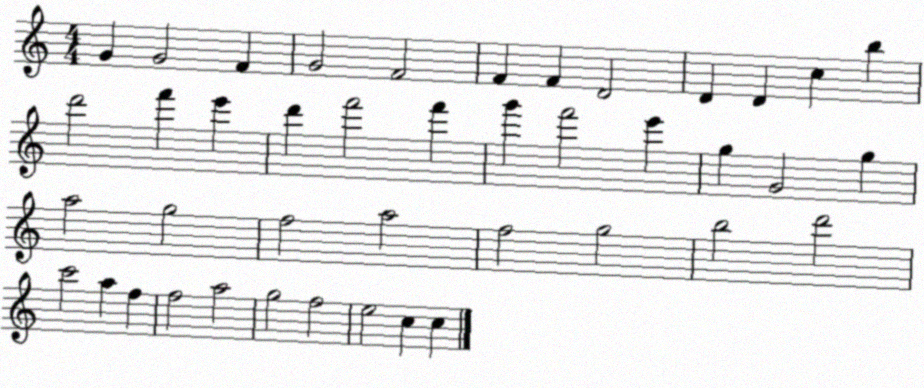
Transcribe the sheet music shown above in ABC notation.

X:1
T:
M:4/4
L:1/8
K:C
G2 G4 F2 | G4 F4 | F2 F2 D4 | D2 D2 c2 b2 |
d'4 f'2 e'2 | d'2 f'4 f'2 | g'2 f'4 e'2 | g2 G4 g2 |
a4 g4 | f4 a4 | f4 g4 | b4 d'4 |
c'4 a2 f2 | f4 a4 | g4 f4 | e4 c2 c2 |]